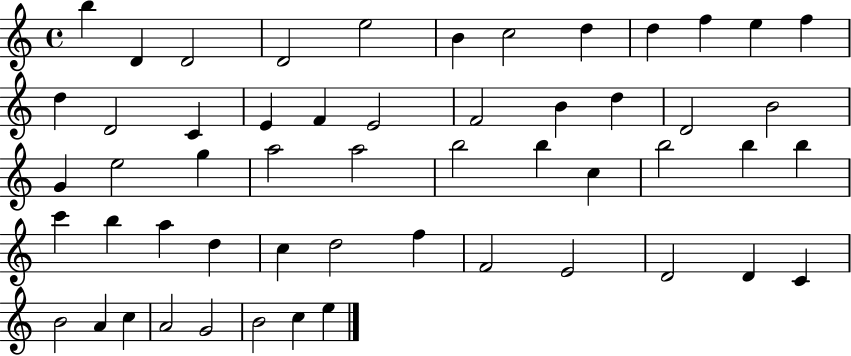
X:1
T:
M:C
L:1/8
K:C
b2 D2 D4 | D4 e4 | B2 c4 d2 | d2 f2 e2 f2 |
d2 D4 C2 | E2 F2 E4 | F4 B2 d2 | D4 B4 |
G2 e4 g2 | a4 a4 | b4 b2 c2 | b4 b2 b2 |
c'2 b2 a2 d2 | c2 d4 f2 | F4 E4 | D4 D2 C2 |
B4 A2 c2 | A4 G4 | B4 c2 e2 |]